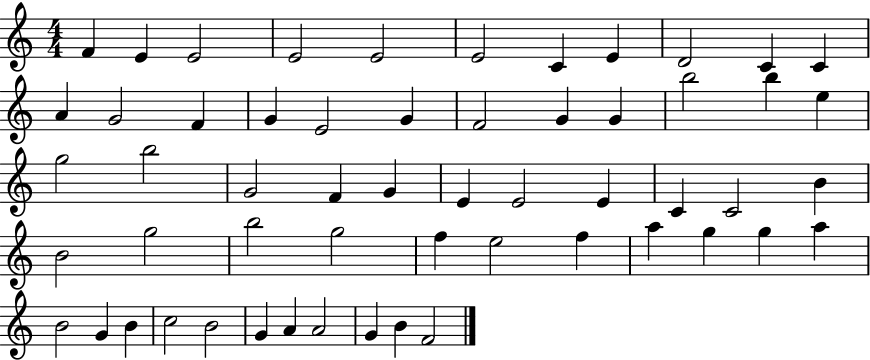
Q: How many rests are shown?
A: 0